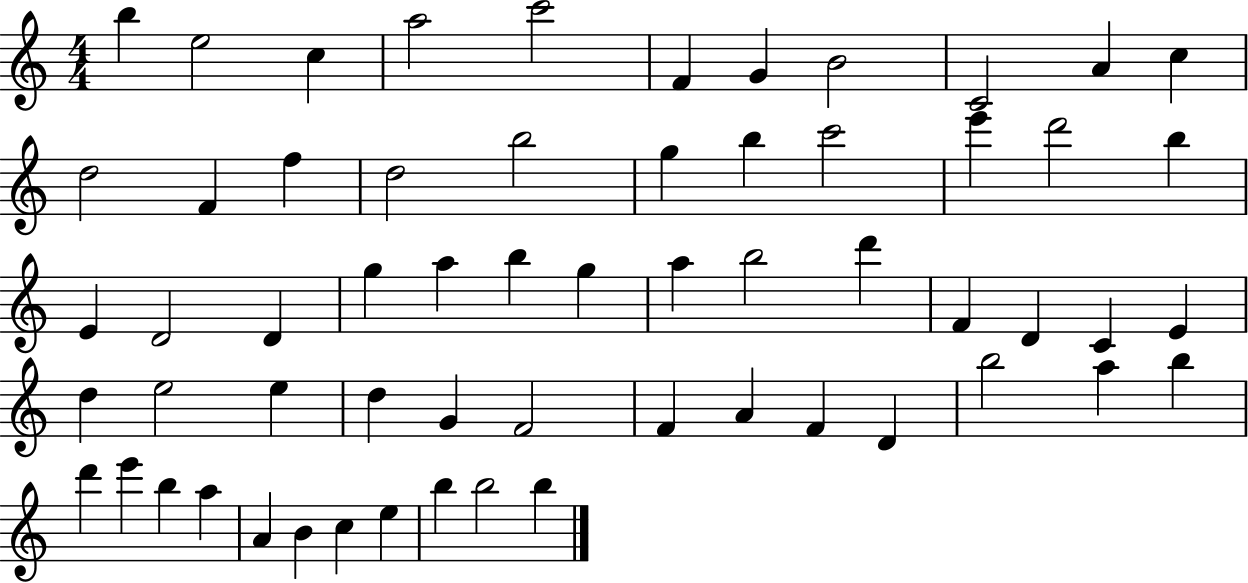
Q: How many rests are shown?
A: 0